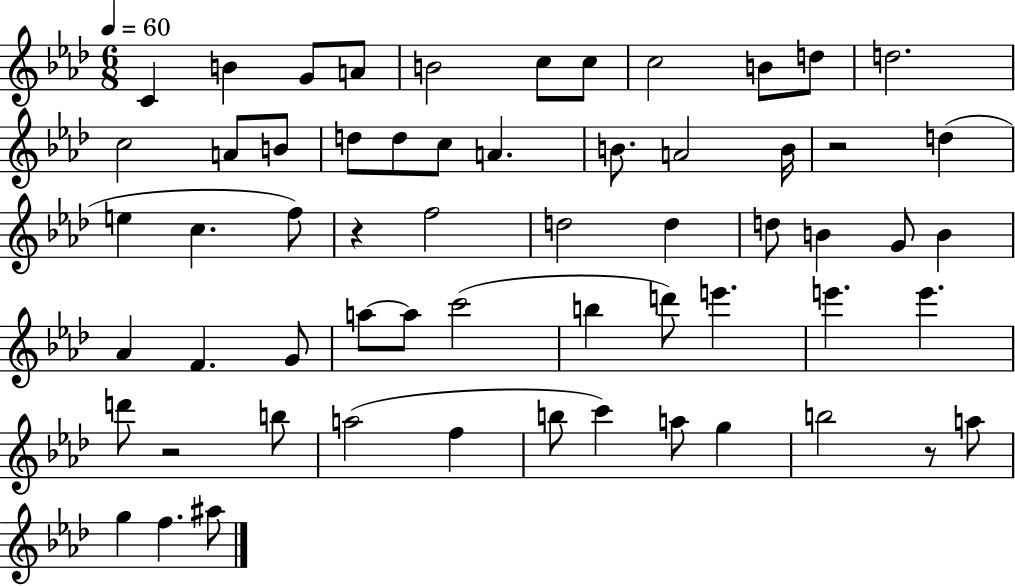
{
  \clef treble
  \numericTimeSignature
  \time 6/8
  \key aes \major
  \tempo 4 = 60
  c'4 b'4 g'8 a'8 | b'2 c''8 c''8 | c''2 b'8 d''8 | d''2. | \break c''2 a'8 b'8 | d''8 d''8 c''8 a'4. | b'8. a'2 b'16 | r2 d''4( | \break e''4 c''4. f''8) | r4 f''2 | d''2 d''4 | d''8 b'4 g'8 b'4 | \break aes'4 f'4. g'8 | a''8~ a''8 c'''2( | b''4 d'''8) e'''4. | e'''4. e'''4. | \break d'''8 r2 b''8 | a''2( f''4 | b''8 c'''4) a''8 g''4 | b''2 r8 a''8 | \break g''4 f''4. ais''8 | \bar "|."
}